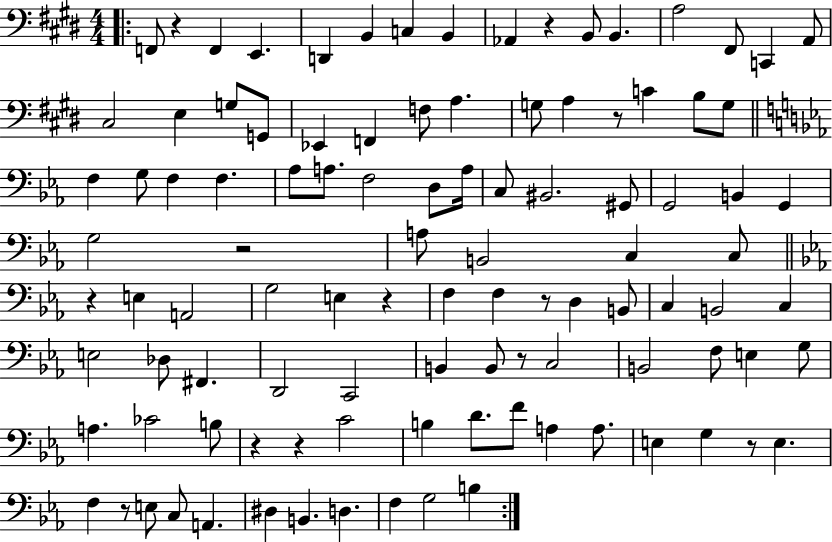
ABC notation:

X:1
T:
M:4/4
L:1/8
K:E clef=bass
|: =F,, z2 =F,,2 E,,3 | =D,,2 B,,2 =C,2 B,,2 | _A,,2 z2 B,, B,,3 | A,4 F,, =C,,2 A,, |
C,4 E,2 =G, =G,, | _E,,2 =F,,2 =F, A,3 | =G, A,2 z =C2 B, =G, ||
K:Cm clef=bass
F,2 G, F,2 F,3 | A, =A,3/2 F,4 D, =A,/2 | C, ^B,,6 ^G,, | G,,4 =B,,2 G,,2 |
G,4 z4 | =A, =B,,4 C,2 C, ||
K:Cm clef=bass
z2 =E,2 =A,,4 | G,4 =E,2 z2 | F,2 F,2 z D,2 =B,, | C,2 =B,,4 C,2 |
=E,4 _D, ^F,,3 | D,,4 C,,4 | =B,,2 =B,, z C,4 | =B,,4 F, =E,2 G, |
=A,3 _C4 =B, | z2 z2 C4 | =B,2 D3/2 F =A,2 =A,3/2 | =E,2 G,2 z =E,3 |
F,2 z =E, C, =A,,3 | ^D,2 =B,,3 =D,3 | F,2 G,4 =B,2 :|